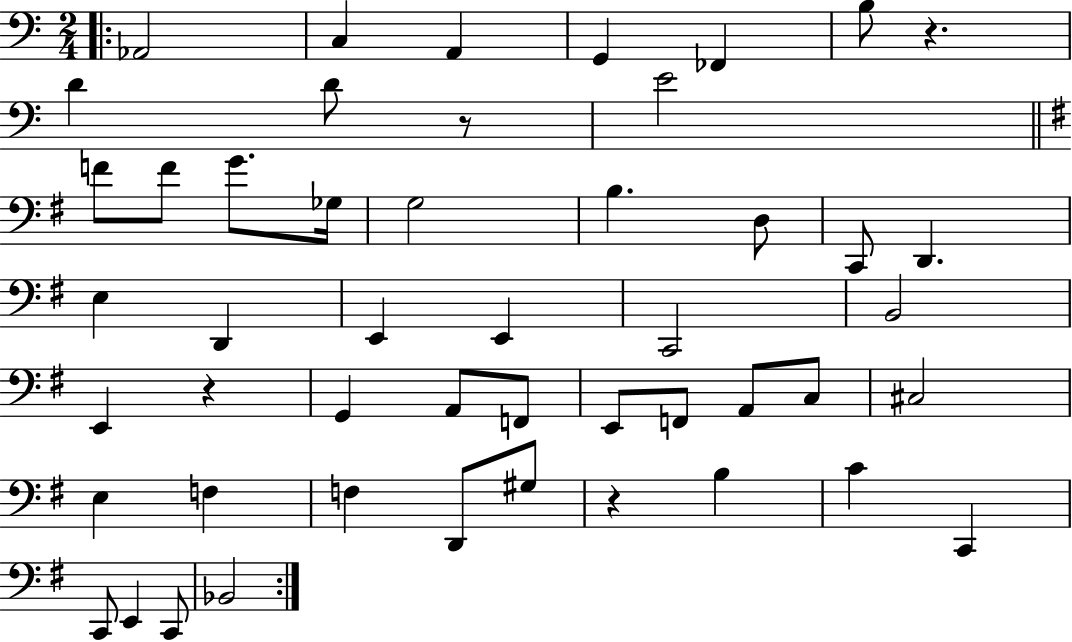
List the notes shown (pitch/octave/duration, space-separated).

Ab2/h C3/q A2/q G2/q Fb2/q B3/e R/q. D4/q D4/e R/e E4/h F4/e F4/e G4/e. Gb3/s G3/h B3/q. D3/e C2/e D2/q. E3/q D2/q E2/q E2/q C2/h B2/h E2/q R/q G2/q A2/e F2/e E2/e F2/e A2/e C3/e C#3/h E3/q F3/q F3/q D2/e G#3/e R/q B3/q C4/q C2/q C2/e E2/q C2/e Bb2/h